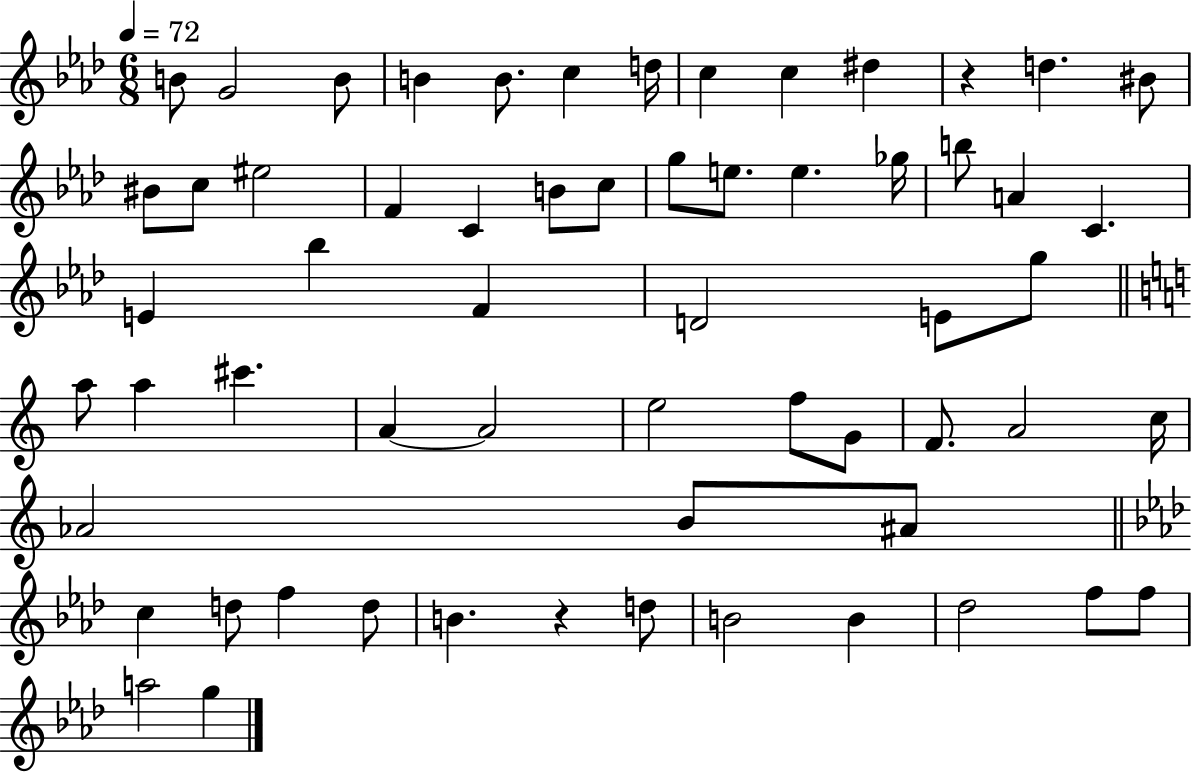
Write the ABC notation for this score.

X:1
T:
M:6/8
L:1/8
Q:1/4=72
K:Ab
=B G4 =B | =B2 =B3/2 c2 =d/2 | c2 c2 ^d2 | z2 =d3 ^B |
^B c ^e4 | F2 C2 =B c | g =e3/2 =e3 _g/2 | =b =A2 C3 |
=E2 b2 F2 | =D4 =E g ||
K:Am
a a2 ^c'3 | A2- A4 | e4 f G | F3/2 A4 c/2 |
_A4 B ^A ||
K:Ab
c2 =d f2 =d | =B3 z2 =d | =B4 =B2 | d4 f f |
=a4 g2 |]